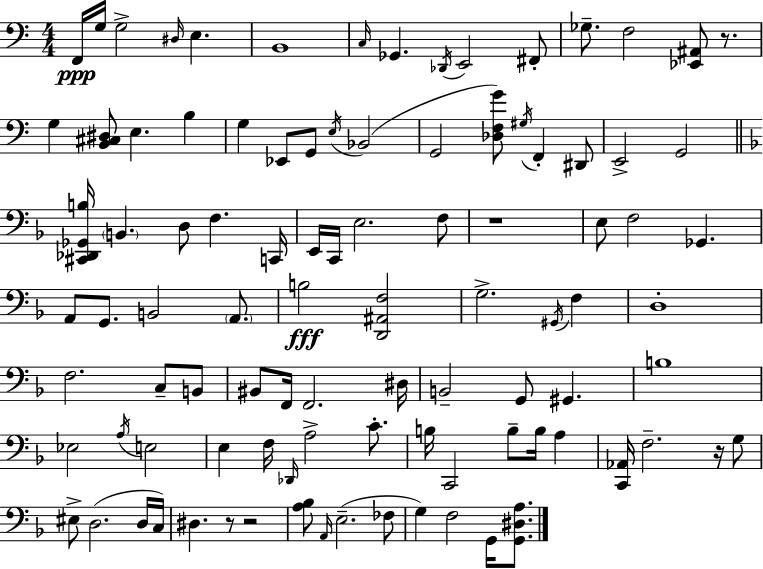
{
  \clef bass
  \numericTimeSignature
  \time 4/4
  \key c \major
  f,16\ppp g16 g2-> \grace { dis16 } e4. | b,1 | \grace { c16 } ges,4. \acciaccatura { des,16 } e,2 fis,8-. | ges8.-- f2 <ees, ais,>8 r8. | \break g4 <b, cis dis>8 e4. b4 | g4 ees,8 g,8 \acciaccatura { e16 }( bes,2 | g,2 <des f g'>8) \acciaccatura { gis16 } f,4-. dis,8 | e,2-> g,2 | \break \bar "||" \break \key f \major <cis, des, ges, b>16 \parenthesize b,4. d8 f4. c,16 | e,16 c,16 e2. f8 | r1 | e8 f2 ges,4. | \break a,8 g,8. b,2 \parenthesize a,8. | b2\fff <d, ais, f>2 | g2.-> \acciaccatura { gis,16 } f4 | d1-. | \break f2. c8-- b,8 | bis,8 f,16 f,2. dis16 | b,2-- g,8 gis,4. | b1 | \break ees2 \acciaccatura { a16 } e2 | e4 f16 \grace { des,16 } a2-> c'8.-. | b16 c,2 b8-- b16 a4 | <c, aes,>16 f2.-- r16 g8 | \break eis8-> d2.( d16 c16) | dis4. r8 r2 | <a bes>8 \grace { a,16 } e2.--( fes8 | g4) f2 g,16 <g, dis a>8. | \break \bar "|."
}